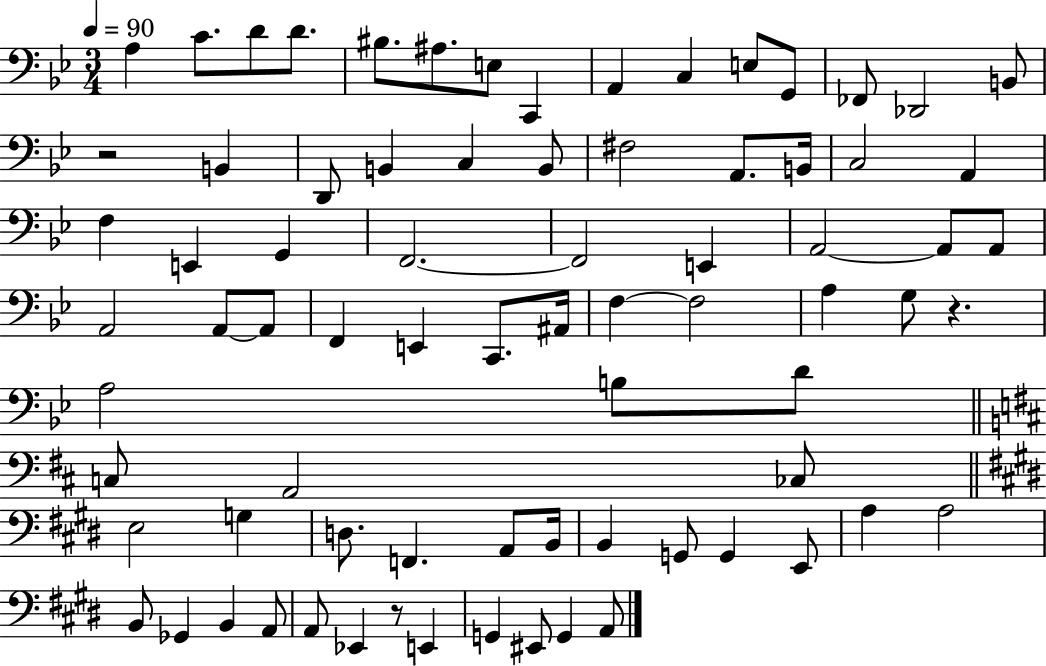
A3/q C4/e. D4/e D4/e. B#3/e. A#3/e. E3/e C2/q A2/q C3/q E3/e G2/e Fb2/e Db2/h B2/e R/h B2/q D2/e B2/q C3/q B2/e F#3/h A2/e. B2/s C3/h A2/q F3/q E2/q G2/q F2/h. F2/h E2/q A2/h A2/e A2/e A2/h A2/e A2/e F2/q E2/q C2/e. A#2/s F3/q F3/h A3/q G3/e R/q. A3/h B3/e D4/e C3/e A2/h Cb3/e E3/h G3/q D3/e. F2/q. A2/e B2/s B2/q G2/e G2/q E2/e A3/q A3/h B2/e Gb2/q B2/q A2/e A2/e Eb2/q R/e E2/q G2/q E#2/e G2/q A2/e